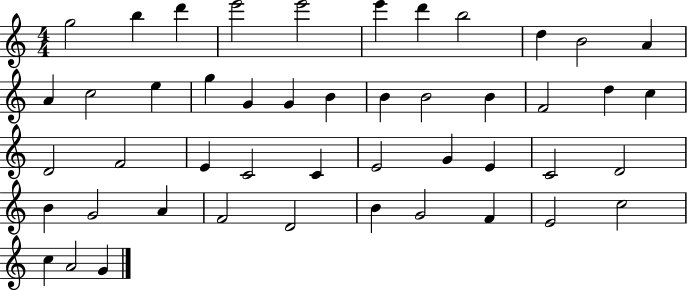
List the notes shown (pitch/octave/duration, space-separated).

G5/h B5/q D6/q E6/h E6/h E6/q D6/q B5/h D5/q B4/h A4/q A4/q C5/h E5/q G5/q G4/q G4/q B4/q B4/q B4/h B4/q F4/h D5/q C5/q D4/h F4/h E4/q C4/h C4/q E4/h G4/q E4/q C4/h D4/h B4/q G4/h A4/q F4/h D4/h B4/q G4/h F4/q E4/h C5/h C5/q A4/h G4/q